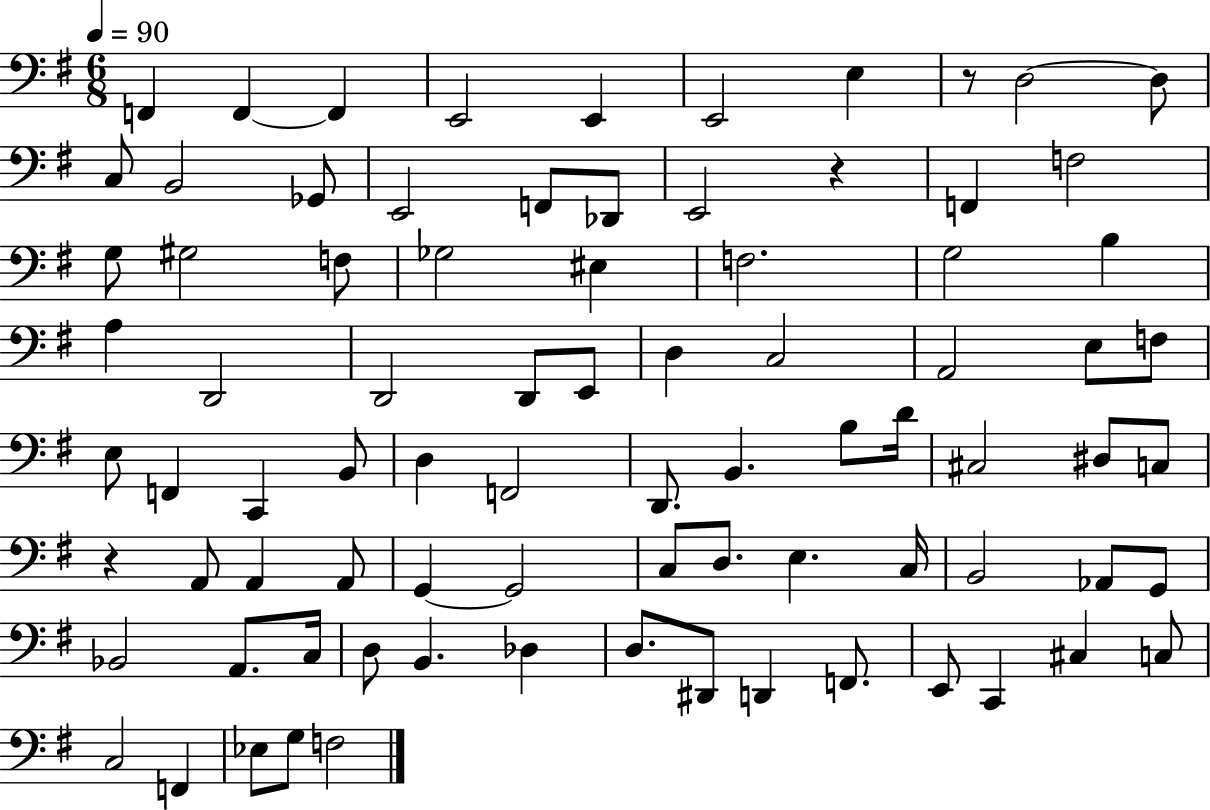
X:1
T:
M:6/8
L:1/8
Q:1/4=90
K:G clef=bass
=F,,2 =F,,2- =F,,2 | E,,4 E,,2 | E,,4 E,2 | z D,4- D, |
C, B,,4 _G,, | E,,4 =F,, _D,, | E,,4 z2 | =F,,2 =F,4 |
G, ^G,4 =F, | _G,4 ^E,2 | =F,6 | G,4 B,2 |
A,2 D,,4 | D,,4 D,, E,, | D,2 C,4 | A,,4 E, =F, |
E, =F,,2 C,,2 B,, | D,2 =F,,4 | D,,3/2 B,,3 B, D/2 | ^C,4 ^D, =C, |
z2 A,, A,,2 A,, | G,,2- G,,4 | C, D,3/2 E,3 C,/2 | B,,4 _A,, G,, |
_B,,4 A,,3/2 C,/2 | D, B,,3 _D,2 | D,3/2 ^D,, =D,,2 =F,,3/2 | E,, C,,2 ^C,2 =C, |
C,4 =F,,2 | _E, G, =F,4 |]